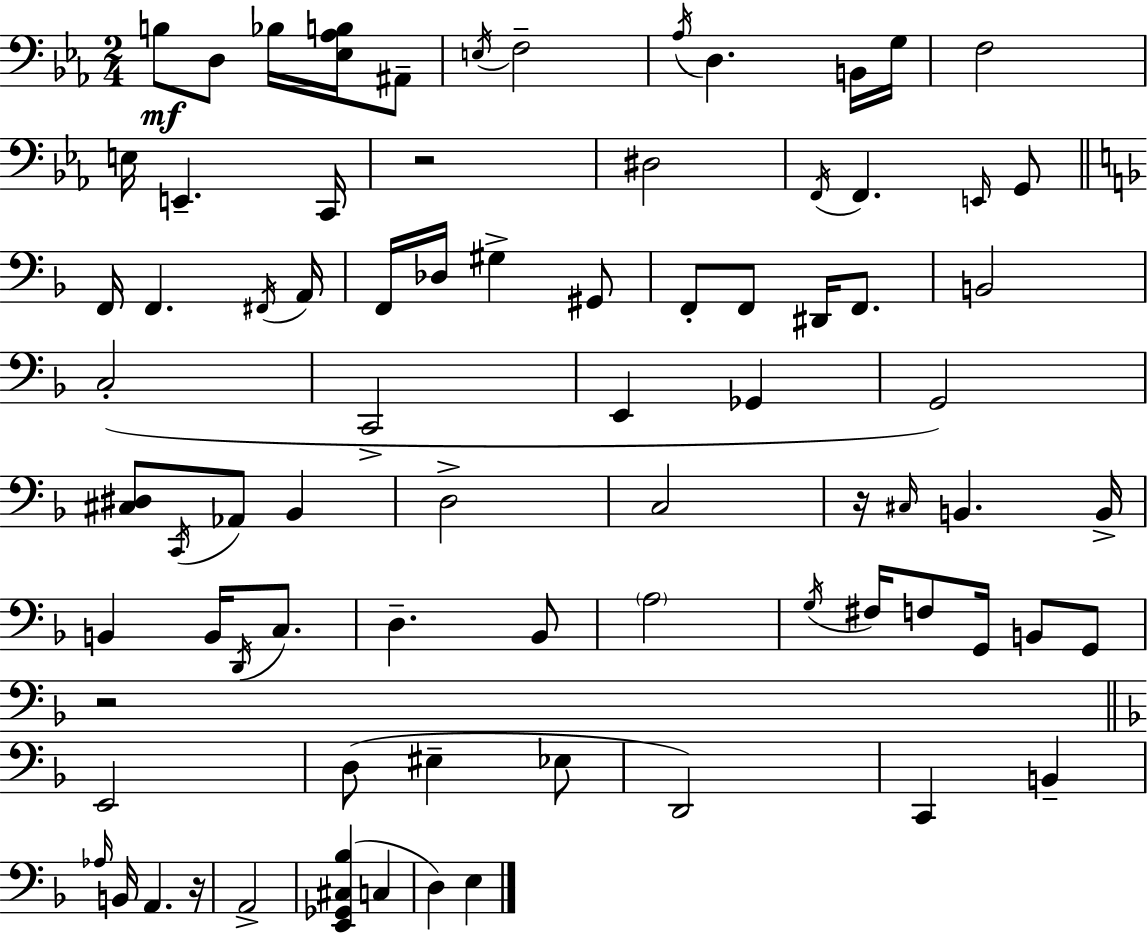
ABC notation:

X:1
T:
M:2/4
L:1/8
K:Eb clef=bass
!mf!=B, D, _B,/2 [E,A,=B,]/2 !tenuto!^A,, | {/=E,/2} !tenuto!F,4 | {/A,/2} D,3 =B,,/2 G,/2 | F,4 |
=E,/2 !tenuto!=E,,3 C,,/2 | z4 | ^D,4 | {/F,,/2} F,,3 {=E,,/2} G,, ||
K:F clef=bass
F,,/2 F,,3 {/^F,,/2} A,,/2 | F,,/2 _D,/2 !accent!^G,2 ^G,, | .F,, F,, ^D,,/2 F,,3/2 | =B,,4 |
(.C,4 | !accent!C,,4 | E,,2 _G,,2 | G,,4) |
[^C,^D,] {/=C,,/2} _A,, B,,2 | !accent!D,4 | C,4 | z/2 {^C,/2} =B,,3 !accent!=B,,/2 |
=B,,2 =B,,/2 {/D,,/2} C,3/2 | !tenuto!D,3 B,, | A,4 | {/G,/2} ^F,/2 =F, G,,/2 =B,, G,, |
z4 ||
K:F clef=bass
E,,4 | (D, !tenuto!^E,2 _E, | D,,4) | C,,2 !tenuto!=B,,2 |
{_A,/2} =B,,/2 =A,,3 z/2 | !accent!A,,4 | ([E,,_G,,^C,B,]2 =C,2 | D,2) E,2 |]